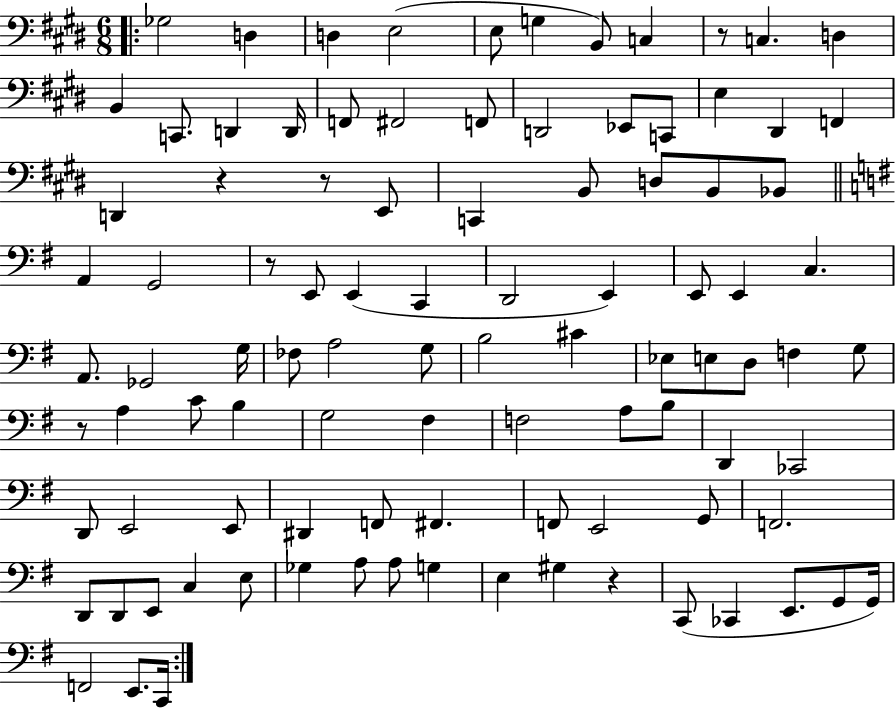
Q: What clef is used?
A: bass